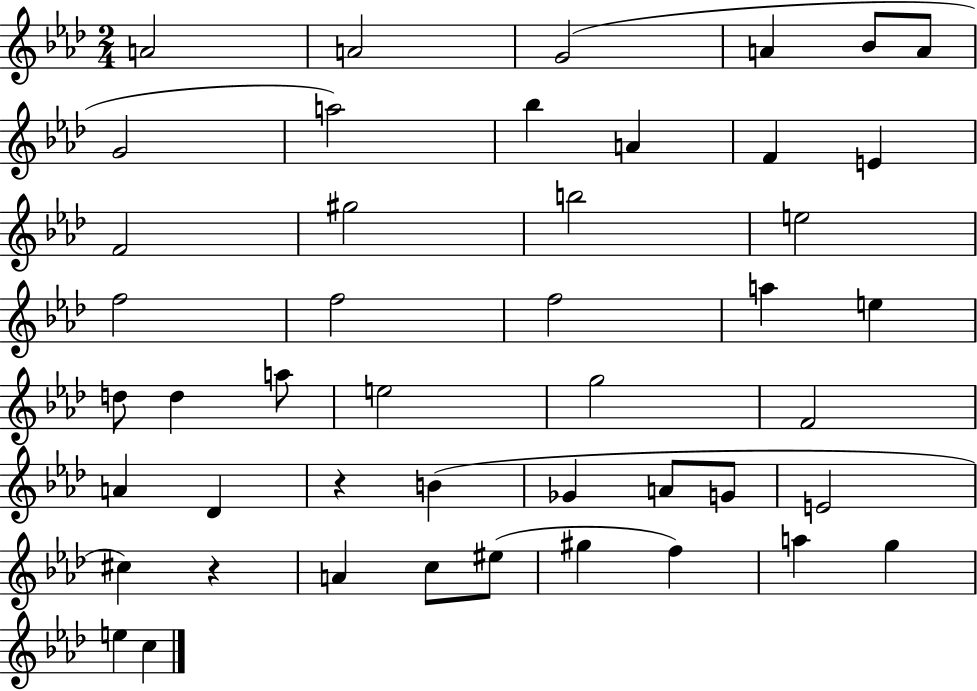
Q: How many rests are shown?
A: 2